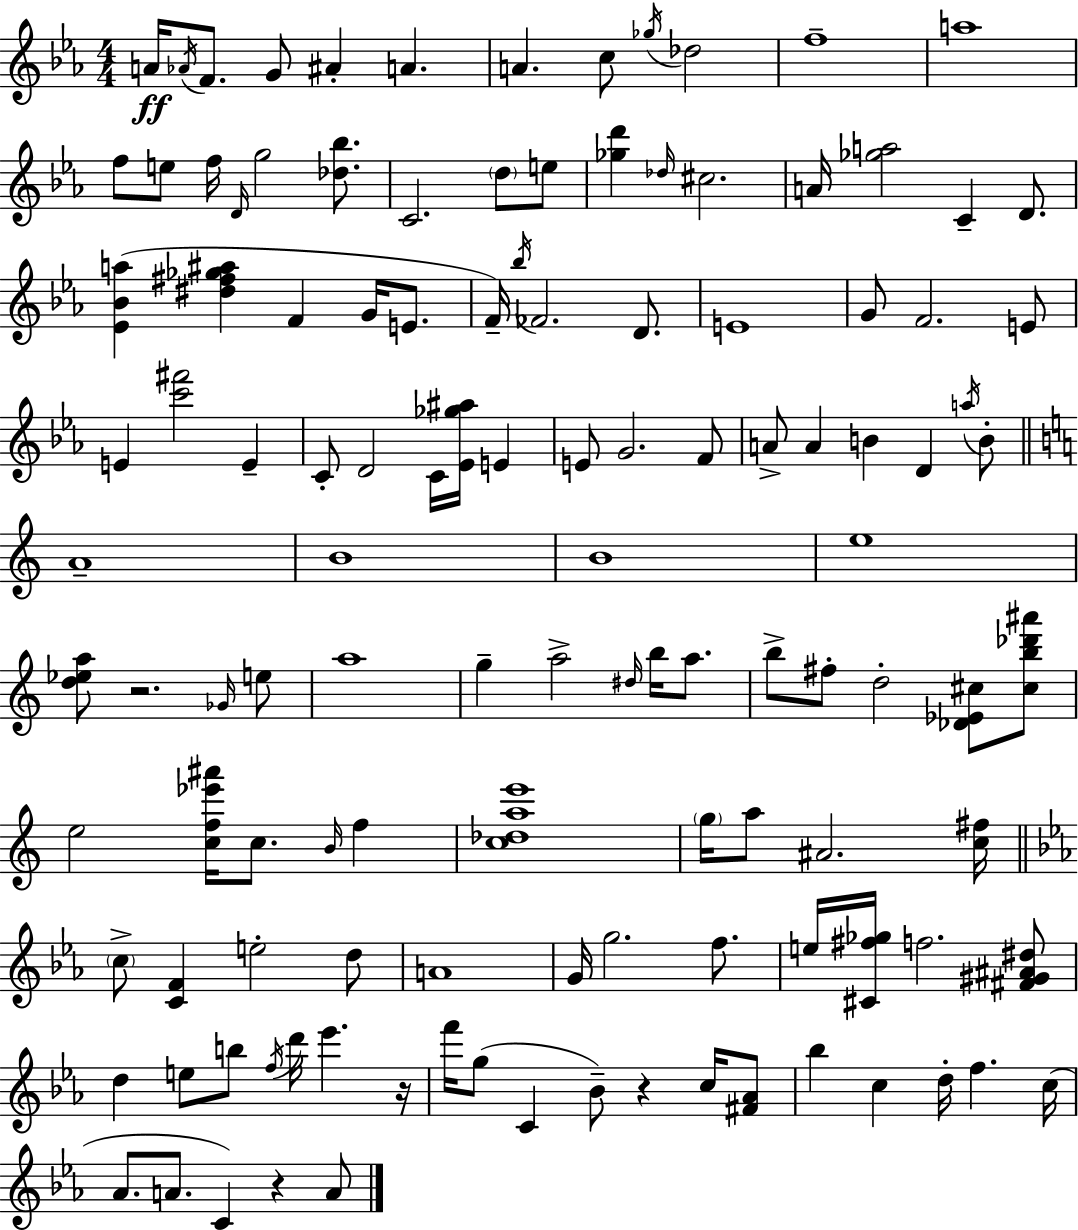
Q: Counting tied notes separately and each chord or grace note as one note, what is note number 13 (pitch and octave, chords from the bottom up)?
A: F5